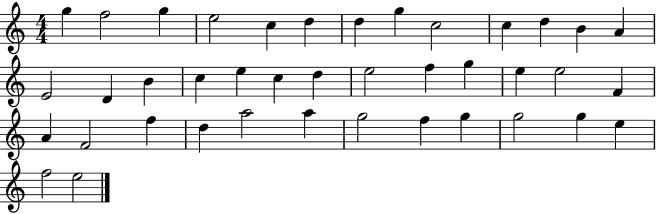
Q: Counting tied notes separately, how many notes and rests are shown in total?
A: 40